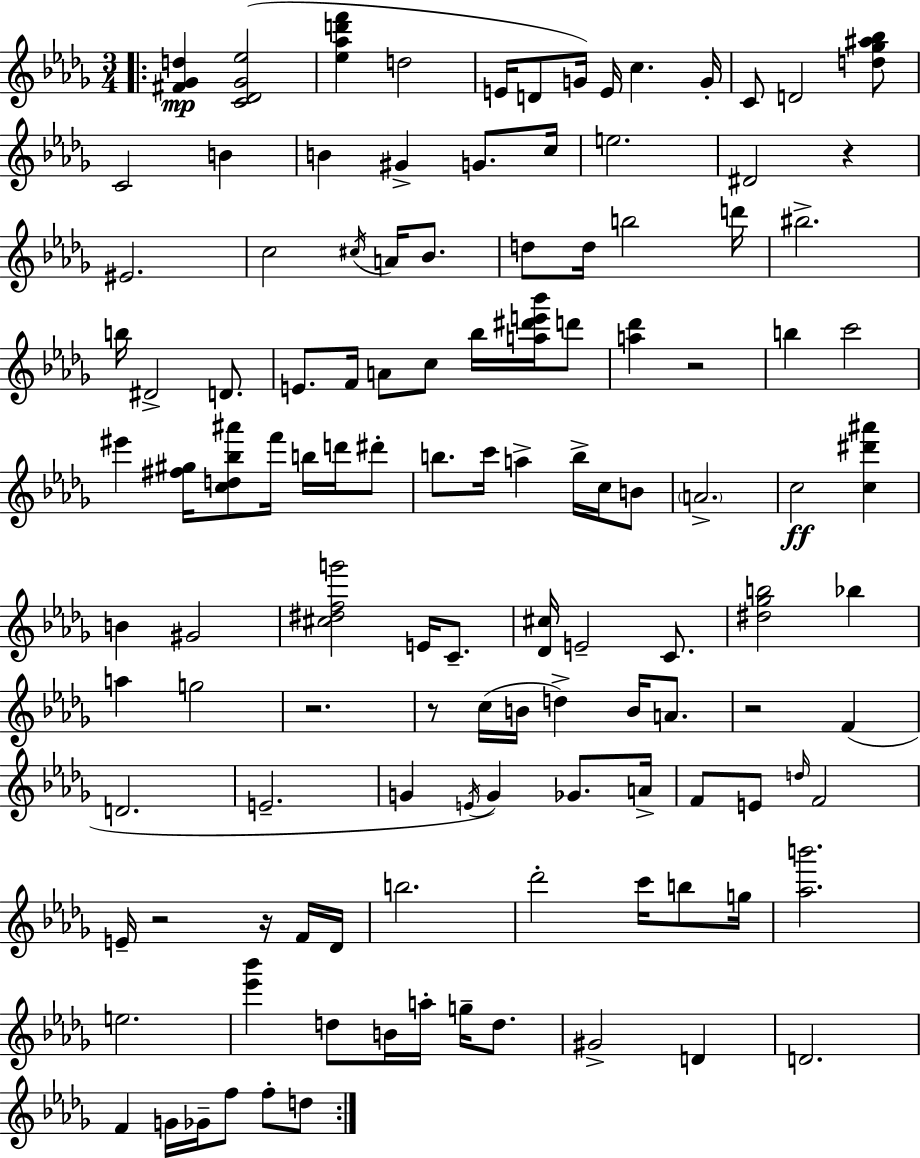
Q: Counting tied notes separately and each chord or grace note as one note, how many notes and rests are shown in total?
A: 121